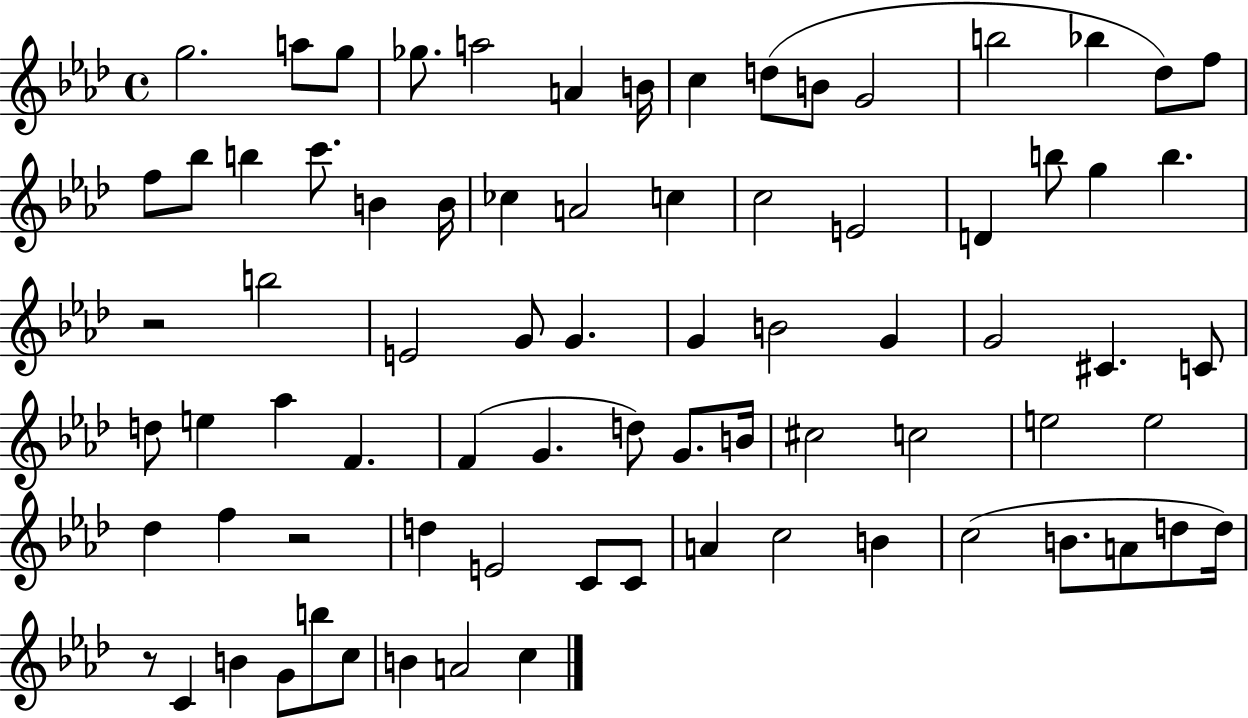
{
  \clef treble
  \time 4/4
  \defaultTimeSignature
  \key aes \major
  g''2. a''8 g''8 | ges''8. a''2 a'4 b'16 | c''4 d''8( b'8 g'2 | b''2 bes''4 des''8) f''8 | \break f''8 bes''8 b''4 c'''8. b'4 b'16 | ces''4 a'2 c''4 | c''2 e'2 | d'4 b''8 g''4 b''4. | \break r2 b''2 | e'2 g'8 g'4. | g'4 b'2 g'4 | g'2 cis'4. c'8 | \break d''8 e''4 aes''4 f'4. | f'4( g'4. d''8) g'8. b'16 | cis''2 c''2 | e''2 e''2 | \break des''4 f''4 r2 | d''4 e'2 c'8 c'8 | a'4 c''2 b'4 | c''2( b'8. a'8 d''8 d''16) | \break r8 c'4 b'4 g'8 b''8 c''8 | b'4 a'2 c''4 | \bar "|."
}